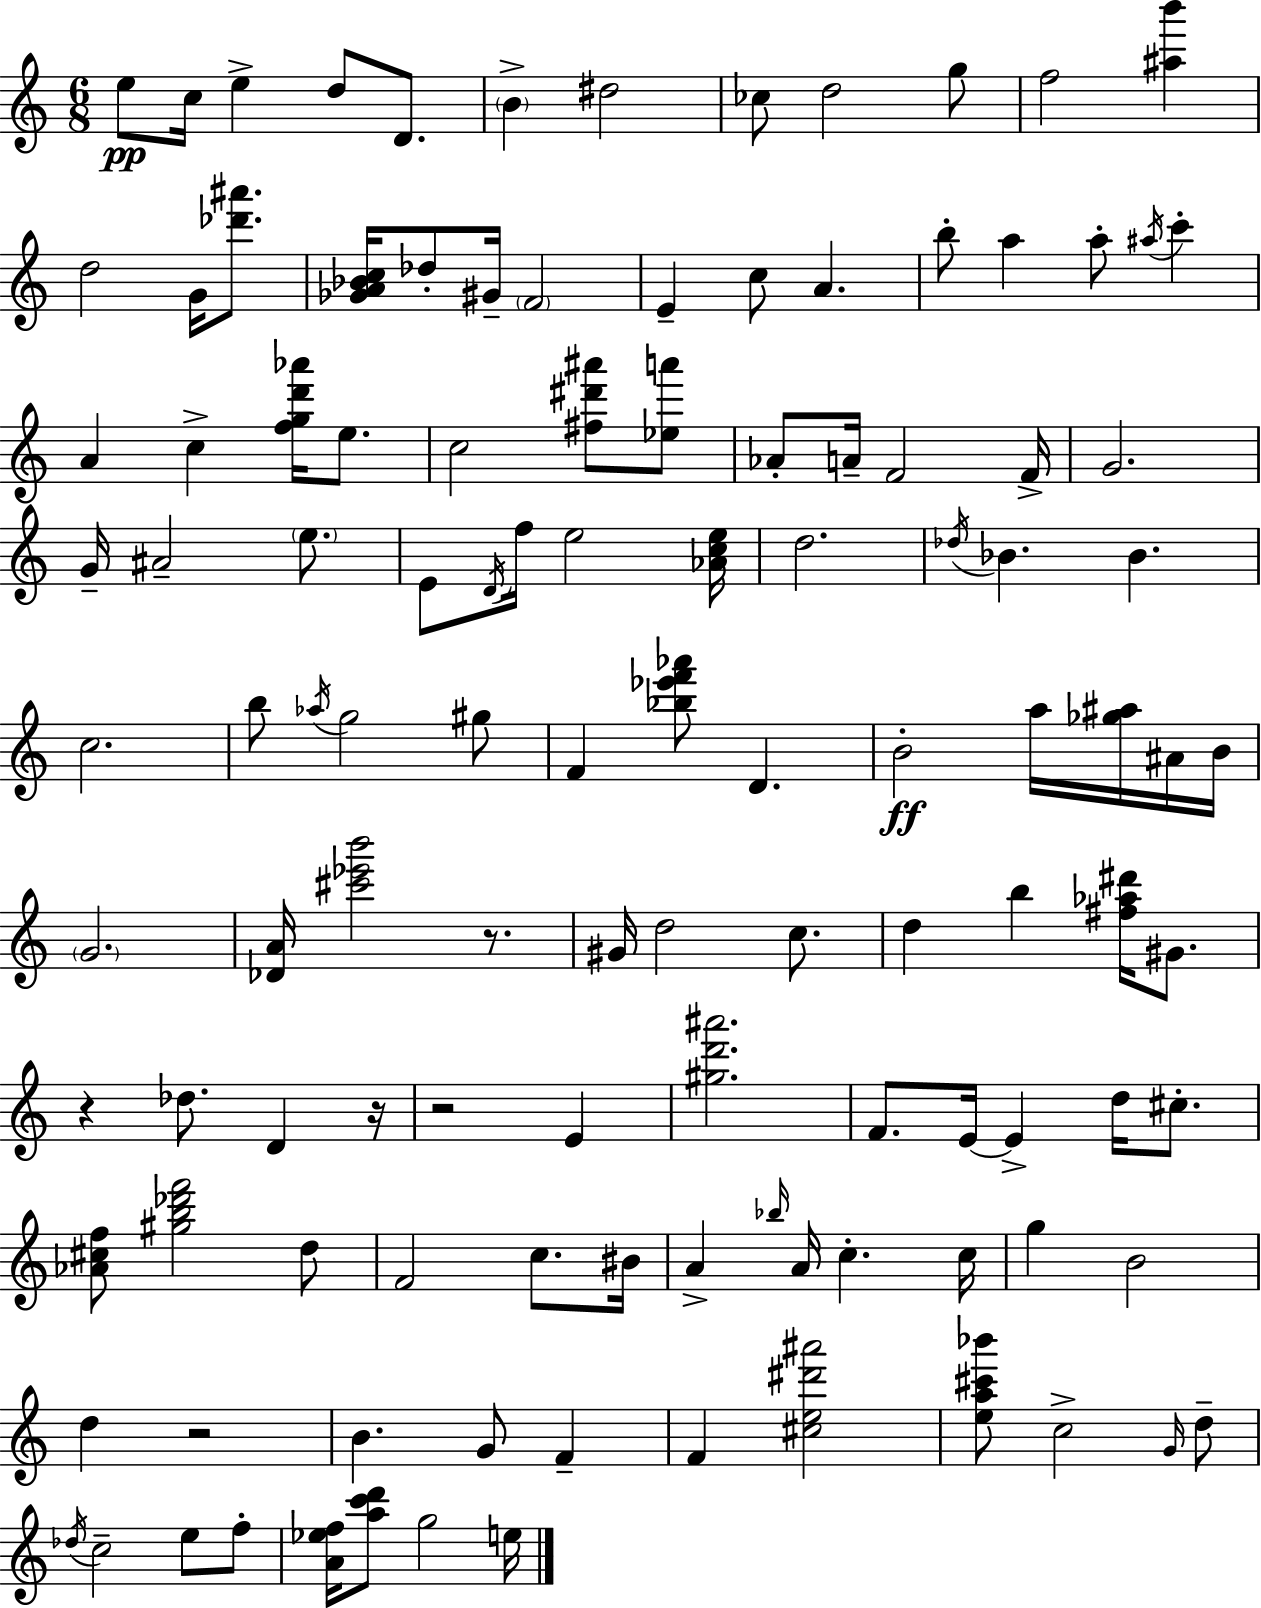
E5/e C5/s E5/q D5/e D4/e. B4/q D#5/h Cb5/e D5/h G5/e F5/h [A#5,B6]/q D5/h G4/s [Db6,A#6]/e. [Gb4,A4,Bb4,C5]/s Db5/e G#4/s F4/h E4/q C5/e A4/q. B5/e A5/q A5/e {A#5/s} C6/q A4/q C5/q [F5,G5,D6,Ab6]/s E5/e. C5/h [F#5,D#6,A#6]/e [Eb5,A6]/e Ab4/e A4/s F4/h F4/s G4/h. G4/s A#4/h E5/e. E4/e {D4/s} F5/s E5/h [Ab4,C5,E5]/s D5/h. {Db5/s} Bb4/q. Bb4/q. C5/h. B5/e {Ab5/s} G5/h G#5/e F4/q [Bb5,Eb6,F6,Ab6]/e D4/q. B4/h A5/s [Gb5,A#5]/s A#4/s B4/s G4/h. [Db4,A4]/s [C#6,Eb6,B6]/h R/e. G#4/s D5/h C5/e. D5/q B5/q [F#5,Ab5,D#6]/s G#4/e. R/q Db5/e. D4/q R/s R/h E4/q [G#5,D6,A#6]/h. F4/e. E4/s E4/q D5/s C#5/e. [Ab4,C#5,F5]/e [G#5,B5,Db6,F6]/h D5/e F4/h C5/e. B#4/s A4/q {Bb5/s} A4/s C5/q. C5/s G5/q B4/h D5/q R/h B4/q. G4/e F4/q F4/q [C#5,E5,D#6,A#6]/h [E5,A5,C#6,Bb6]/e C5/h {G4/s} D5/e {Db5/s} C5/h E5/e F5/e [A4,Eb5,F5]/s [A5,C6,D6]/e G5/h E5/s